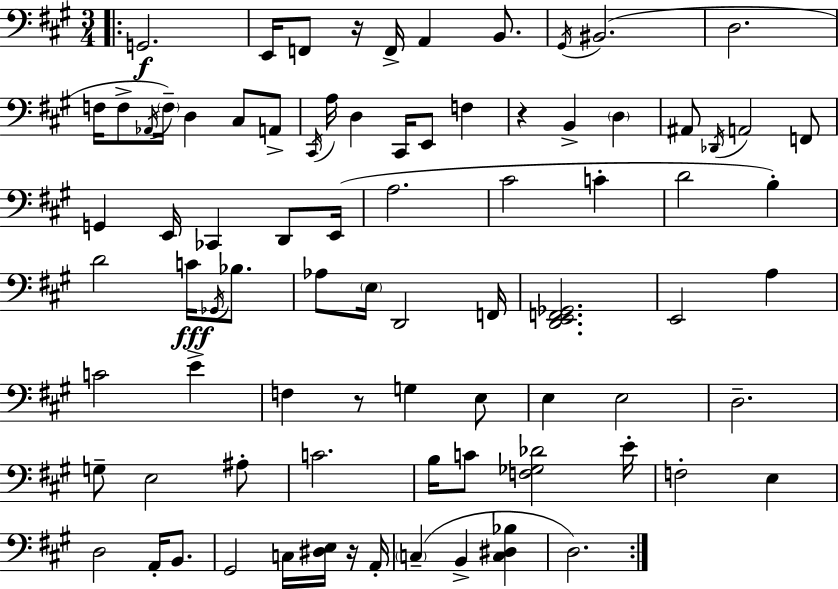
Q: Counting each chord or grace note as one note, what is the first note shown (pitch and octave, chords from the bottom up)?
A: G2